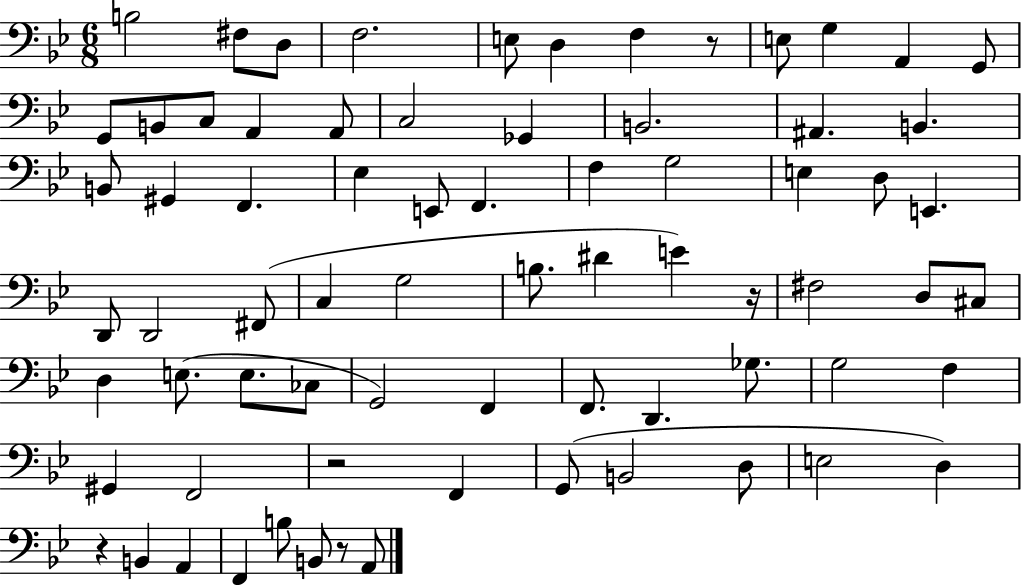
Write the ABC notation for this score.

X:1
T:
M:6/8
L:1/8
K:Bb clef=bass
=B,4 ^F, D, | F,6 | =E, D,2 F,2 z | =E, G,2 A,,2 G,, |
G,, =B,, C, A,,2 A,, | C,4 _G,,2 | =B,,6 | ^A,,3 =B,,3 |
=B,, ^G,,2 F,,3 | E,2 =E,, F,,3 | F,2 G,4 | =E,2 D, =E,,3 |
D,, D,,4 (^F,, | C,2 G,4 | =B,3/2 ^D2 =E2) z/2 | ^F,4 D, ^C, |
D,2 (=E,3/2 =E,3/2 _C, | G,,4) F,,2 | F,,3/2 D,,3 _G,3/2 | G,4 F,2 |
^G,,2 F,,4 | z4 F,,2 | (G,, =B,,4 D, | =E,4 D,2) |
z2 =B,,2 A,,2 | F,,2 =B, =B,, z A,, |]